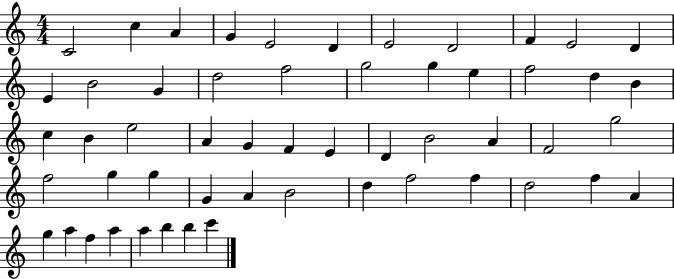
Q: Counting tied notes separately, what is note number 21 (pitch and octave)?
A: D5